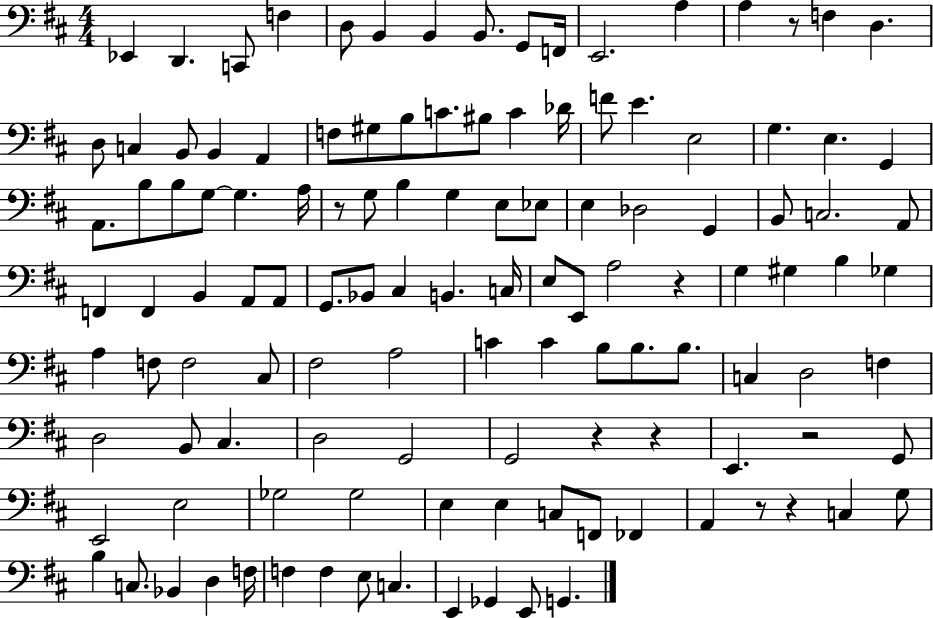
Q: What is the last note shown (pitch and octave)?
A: G2